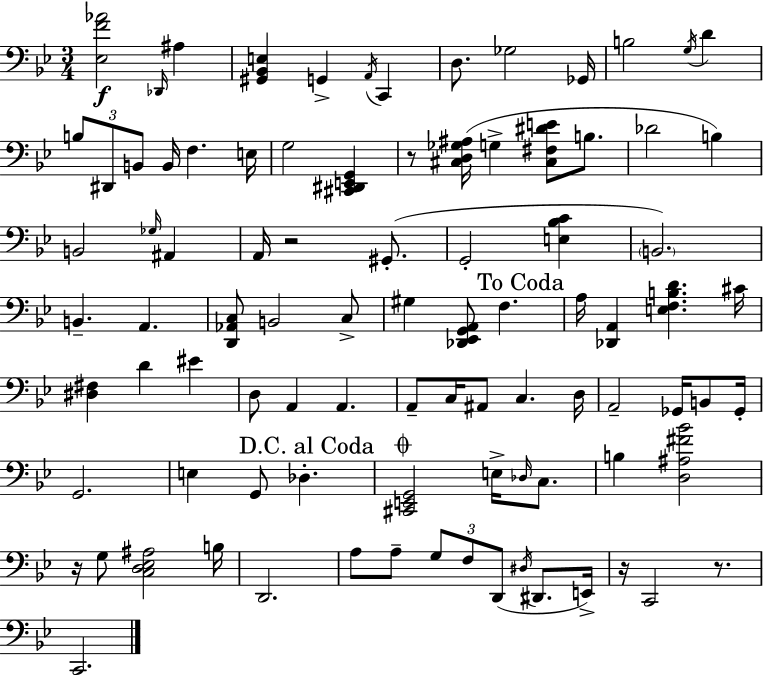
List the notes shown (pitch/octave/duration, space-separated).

[Eb3,F4,Ab4]/h {Db2/s} A#3/q [G#2,Bb2,E3]/q G2/q {A2/s} C2/q D3/e. Gb3/h Gb2/s B3/h {G3/s} D4/q 3(B3/e D#2/e B2/e) B2/s F3/q. E3/s G3/h [C#2,D#2,E2,G2]/q R/e [C#3,D3,Gb3,A#3]/s G3/q [C#3,F#3,D#4,E4]/e B3/e. Db4/h B3/q B2/h {Gb3/s} A#2/q A2/s R/h G#2/e. G2/h [E3,Bb3,C4]/q B2/h. B2/q. A2/q. [D2,Ab2,C3]/e B2/h C3/e G#3/q [Db2,Eb2,G2,A2]/e F3/q. A3/s [Db2,A2]/q [E3,F3,B3,D4]/q. C#4/s [D#3,F#3]/q D4/q E#4/q D3/e A2/q A2/q. A2/e C3/s A#2/e C3/q. D3/s A2/h Gb2/s B2/e Gb2/s G2/h. E3/q G2/e Db3/q. [C#2,E2,G2]/h E3/s {Db3/s} C3/e. B3/q [D3,A#3,F#4,Bb4]/h R/s G3/e [C3,D3,Eb3,A#3]/h B3/s D2/h. A3/e A3/e 3(G3/e F3/e D2/e) {D#3/s} D#2/e. E2/s R/s C2/h R/e. C2/h.